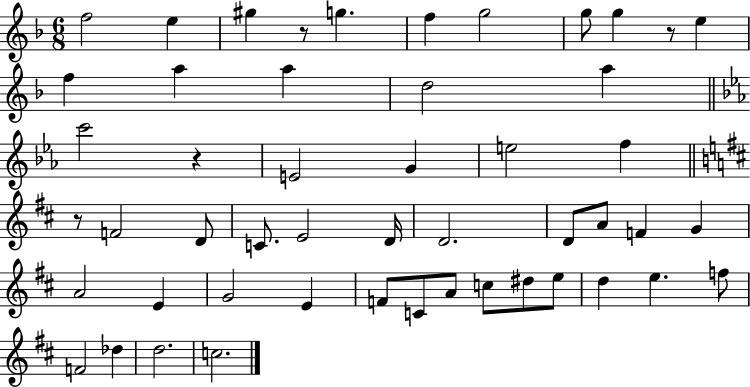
F5/h E5/q G#5/q R/e G5/q. F5/q G5/h G5/e G5/q R/e E5/q F5/q A5/q A5/q D5/h A5/q C6/h R/q E4/h G4/q E5/h F5/q R/e F4/h D4/e C4/e. E4/h D4/s D4/h. D4/e A4/e F4/q G4/q A4/h E4/q G4/h E4/q F4/e C4/e A4/e C5/e D#5/e E5/e D5/q E5/q. F5/e F4/h Db5/q D5/h. C5/h.